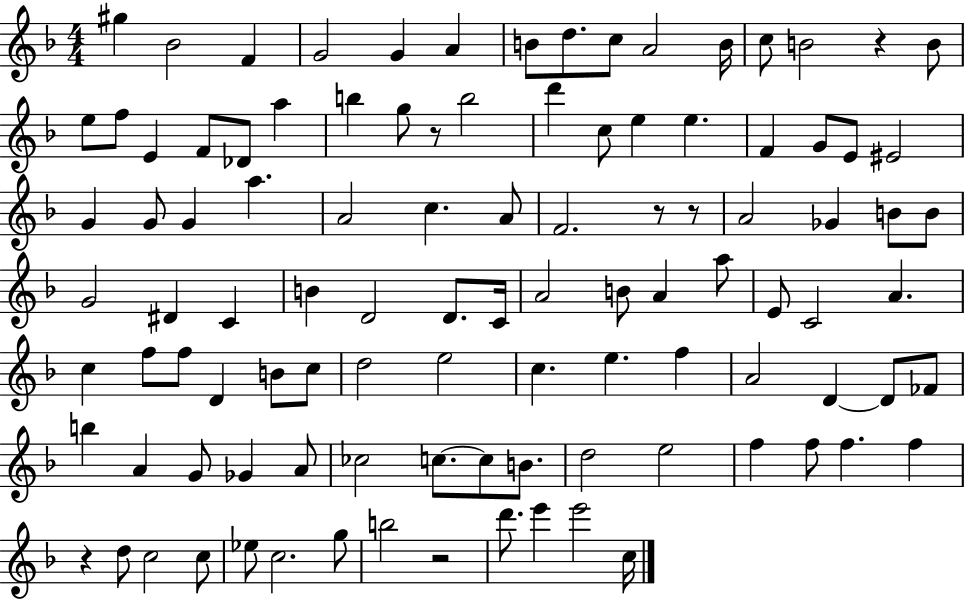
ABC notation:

X:1
T:
M:4/4
L:1/8
K:F
^g2 B4 F2 | G4 G2 A2 | =B d3/2 c A4 =B/2 | c =B4 z2 =B |
e f E2 F _D a2 | =b2 g z =b4 | d'2 c e2 e3 | F2 G E ^E4 |
G2 G G2 a3 | A4 c3 A | F6 z z | A4 _G2 =B =B |
G4 ^D2 C2 | =B2 D4 D3/2 C/2 | A4 =B A2 a | E C4 A3 |
c2 f f D2 =B c | d4 e4 | c3 e3 f2 | A4 D2- D _F |
=b2 A2 G _G2 A | _c4 =c3/2- =c =B3/2 | d4 e4 | f2 f f3 f2 |
z2 d c4 c | _e c6 g | =b4 z4 | d'3/2 e'2 e'4 c/2 |]